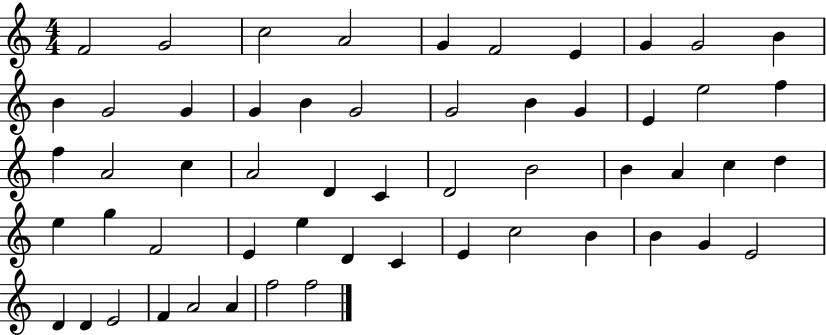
X:1
T:
M:4/4
L:1/8
K:C
F4 G4 | c4 A4 | G2 F4 E2 | G2 G4 B2 |
B2 G4 G2 | G2 B2 G4 | G4 B2 G2 | E2 e4 f2 |
f2 A4 c2 | A4 D2 C2 | D4 B4 | B2 A2 c2 d2 |
e2 g2 F4 | E2 e2 D2 C2 | E2 c4 B2 | B2 G2 E4 |
D2 D2 E4 | F2 A4 A2 | f4 f4 |]